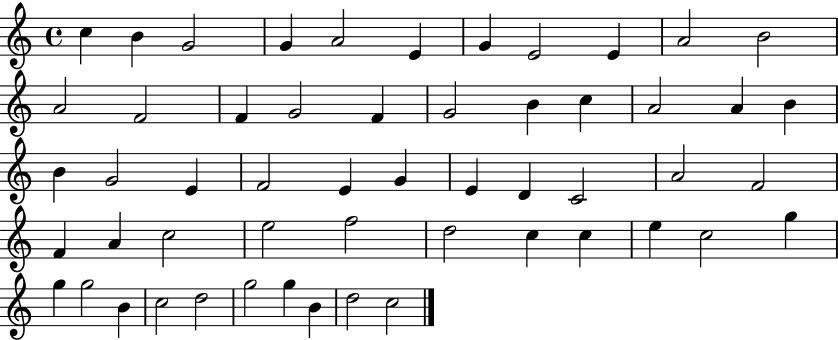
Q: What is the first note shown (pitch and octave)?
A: C5